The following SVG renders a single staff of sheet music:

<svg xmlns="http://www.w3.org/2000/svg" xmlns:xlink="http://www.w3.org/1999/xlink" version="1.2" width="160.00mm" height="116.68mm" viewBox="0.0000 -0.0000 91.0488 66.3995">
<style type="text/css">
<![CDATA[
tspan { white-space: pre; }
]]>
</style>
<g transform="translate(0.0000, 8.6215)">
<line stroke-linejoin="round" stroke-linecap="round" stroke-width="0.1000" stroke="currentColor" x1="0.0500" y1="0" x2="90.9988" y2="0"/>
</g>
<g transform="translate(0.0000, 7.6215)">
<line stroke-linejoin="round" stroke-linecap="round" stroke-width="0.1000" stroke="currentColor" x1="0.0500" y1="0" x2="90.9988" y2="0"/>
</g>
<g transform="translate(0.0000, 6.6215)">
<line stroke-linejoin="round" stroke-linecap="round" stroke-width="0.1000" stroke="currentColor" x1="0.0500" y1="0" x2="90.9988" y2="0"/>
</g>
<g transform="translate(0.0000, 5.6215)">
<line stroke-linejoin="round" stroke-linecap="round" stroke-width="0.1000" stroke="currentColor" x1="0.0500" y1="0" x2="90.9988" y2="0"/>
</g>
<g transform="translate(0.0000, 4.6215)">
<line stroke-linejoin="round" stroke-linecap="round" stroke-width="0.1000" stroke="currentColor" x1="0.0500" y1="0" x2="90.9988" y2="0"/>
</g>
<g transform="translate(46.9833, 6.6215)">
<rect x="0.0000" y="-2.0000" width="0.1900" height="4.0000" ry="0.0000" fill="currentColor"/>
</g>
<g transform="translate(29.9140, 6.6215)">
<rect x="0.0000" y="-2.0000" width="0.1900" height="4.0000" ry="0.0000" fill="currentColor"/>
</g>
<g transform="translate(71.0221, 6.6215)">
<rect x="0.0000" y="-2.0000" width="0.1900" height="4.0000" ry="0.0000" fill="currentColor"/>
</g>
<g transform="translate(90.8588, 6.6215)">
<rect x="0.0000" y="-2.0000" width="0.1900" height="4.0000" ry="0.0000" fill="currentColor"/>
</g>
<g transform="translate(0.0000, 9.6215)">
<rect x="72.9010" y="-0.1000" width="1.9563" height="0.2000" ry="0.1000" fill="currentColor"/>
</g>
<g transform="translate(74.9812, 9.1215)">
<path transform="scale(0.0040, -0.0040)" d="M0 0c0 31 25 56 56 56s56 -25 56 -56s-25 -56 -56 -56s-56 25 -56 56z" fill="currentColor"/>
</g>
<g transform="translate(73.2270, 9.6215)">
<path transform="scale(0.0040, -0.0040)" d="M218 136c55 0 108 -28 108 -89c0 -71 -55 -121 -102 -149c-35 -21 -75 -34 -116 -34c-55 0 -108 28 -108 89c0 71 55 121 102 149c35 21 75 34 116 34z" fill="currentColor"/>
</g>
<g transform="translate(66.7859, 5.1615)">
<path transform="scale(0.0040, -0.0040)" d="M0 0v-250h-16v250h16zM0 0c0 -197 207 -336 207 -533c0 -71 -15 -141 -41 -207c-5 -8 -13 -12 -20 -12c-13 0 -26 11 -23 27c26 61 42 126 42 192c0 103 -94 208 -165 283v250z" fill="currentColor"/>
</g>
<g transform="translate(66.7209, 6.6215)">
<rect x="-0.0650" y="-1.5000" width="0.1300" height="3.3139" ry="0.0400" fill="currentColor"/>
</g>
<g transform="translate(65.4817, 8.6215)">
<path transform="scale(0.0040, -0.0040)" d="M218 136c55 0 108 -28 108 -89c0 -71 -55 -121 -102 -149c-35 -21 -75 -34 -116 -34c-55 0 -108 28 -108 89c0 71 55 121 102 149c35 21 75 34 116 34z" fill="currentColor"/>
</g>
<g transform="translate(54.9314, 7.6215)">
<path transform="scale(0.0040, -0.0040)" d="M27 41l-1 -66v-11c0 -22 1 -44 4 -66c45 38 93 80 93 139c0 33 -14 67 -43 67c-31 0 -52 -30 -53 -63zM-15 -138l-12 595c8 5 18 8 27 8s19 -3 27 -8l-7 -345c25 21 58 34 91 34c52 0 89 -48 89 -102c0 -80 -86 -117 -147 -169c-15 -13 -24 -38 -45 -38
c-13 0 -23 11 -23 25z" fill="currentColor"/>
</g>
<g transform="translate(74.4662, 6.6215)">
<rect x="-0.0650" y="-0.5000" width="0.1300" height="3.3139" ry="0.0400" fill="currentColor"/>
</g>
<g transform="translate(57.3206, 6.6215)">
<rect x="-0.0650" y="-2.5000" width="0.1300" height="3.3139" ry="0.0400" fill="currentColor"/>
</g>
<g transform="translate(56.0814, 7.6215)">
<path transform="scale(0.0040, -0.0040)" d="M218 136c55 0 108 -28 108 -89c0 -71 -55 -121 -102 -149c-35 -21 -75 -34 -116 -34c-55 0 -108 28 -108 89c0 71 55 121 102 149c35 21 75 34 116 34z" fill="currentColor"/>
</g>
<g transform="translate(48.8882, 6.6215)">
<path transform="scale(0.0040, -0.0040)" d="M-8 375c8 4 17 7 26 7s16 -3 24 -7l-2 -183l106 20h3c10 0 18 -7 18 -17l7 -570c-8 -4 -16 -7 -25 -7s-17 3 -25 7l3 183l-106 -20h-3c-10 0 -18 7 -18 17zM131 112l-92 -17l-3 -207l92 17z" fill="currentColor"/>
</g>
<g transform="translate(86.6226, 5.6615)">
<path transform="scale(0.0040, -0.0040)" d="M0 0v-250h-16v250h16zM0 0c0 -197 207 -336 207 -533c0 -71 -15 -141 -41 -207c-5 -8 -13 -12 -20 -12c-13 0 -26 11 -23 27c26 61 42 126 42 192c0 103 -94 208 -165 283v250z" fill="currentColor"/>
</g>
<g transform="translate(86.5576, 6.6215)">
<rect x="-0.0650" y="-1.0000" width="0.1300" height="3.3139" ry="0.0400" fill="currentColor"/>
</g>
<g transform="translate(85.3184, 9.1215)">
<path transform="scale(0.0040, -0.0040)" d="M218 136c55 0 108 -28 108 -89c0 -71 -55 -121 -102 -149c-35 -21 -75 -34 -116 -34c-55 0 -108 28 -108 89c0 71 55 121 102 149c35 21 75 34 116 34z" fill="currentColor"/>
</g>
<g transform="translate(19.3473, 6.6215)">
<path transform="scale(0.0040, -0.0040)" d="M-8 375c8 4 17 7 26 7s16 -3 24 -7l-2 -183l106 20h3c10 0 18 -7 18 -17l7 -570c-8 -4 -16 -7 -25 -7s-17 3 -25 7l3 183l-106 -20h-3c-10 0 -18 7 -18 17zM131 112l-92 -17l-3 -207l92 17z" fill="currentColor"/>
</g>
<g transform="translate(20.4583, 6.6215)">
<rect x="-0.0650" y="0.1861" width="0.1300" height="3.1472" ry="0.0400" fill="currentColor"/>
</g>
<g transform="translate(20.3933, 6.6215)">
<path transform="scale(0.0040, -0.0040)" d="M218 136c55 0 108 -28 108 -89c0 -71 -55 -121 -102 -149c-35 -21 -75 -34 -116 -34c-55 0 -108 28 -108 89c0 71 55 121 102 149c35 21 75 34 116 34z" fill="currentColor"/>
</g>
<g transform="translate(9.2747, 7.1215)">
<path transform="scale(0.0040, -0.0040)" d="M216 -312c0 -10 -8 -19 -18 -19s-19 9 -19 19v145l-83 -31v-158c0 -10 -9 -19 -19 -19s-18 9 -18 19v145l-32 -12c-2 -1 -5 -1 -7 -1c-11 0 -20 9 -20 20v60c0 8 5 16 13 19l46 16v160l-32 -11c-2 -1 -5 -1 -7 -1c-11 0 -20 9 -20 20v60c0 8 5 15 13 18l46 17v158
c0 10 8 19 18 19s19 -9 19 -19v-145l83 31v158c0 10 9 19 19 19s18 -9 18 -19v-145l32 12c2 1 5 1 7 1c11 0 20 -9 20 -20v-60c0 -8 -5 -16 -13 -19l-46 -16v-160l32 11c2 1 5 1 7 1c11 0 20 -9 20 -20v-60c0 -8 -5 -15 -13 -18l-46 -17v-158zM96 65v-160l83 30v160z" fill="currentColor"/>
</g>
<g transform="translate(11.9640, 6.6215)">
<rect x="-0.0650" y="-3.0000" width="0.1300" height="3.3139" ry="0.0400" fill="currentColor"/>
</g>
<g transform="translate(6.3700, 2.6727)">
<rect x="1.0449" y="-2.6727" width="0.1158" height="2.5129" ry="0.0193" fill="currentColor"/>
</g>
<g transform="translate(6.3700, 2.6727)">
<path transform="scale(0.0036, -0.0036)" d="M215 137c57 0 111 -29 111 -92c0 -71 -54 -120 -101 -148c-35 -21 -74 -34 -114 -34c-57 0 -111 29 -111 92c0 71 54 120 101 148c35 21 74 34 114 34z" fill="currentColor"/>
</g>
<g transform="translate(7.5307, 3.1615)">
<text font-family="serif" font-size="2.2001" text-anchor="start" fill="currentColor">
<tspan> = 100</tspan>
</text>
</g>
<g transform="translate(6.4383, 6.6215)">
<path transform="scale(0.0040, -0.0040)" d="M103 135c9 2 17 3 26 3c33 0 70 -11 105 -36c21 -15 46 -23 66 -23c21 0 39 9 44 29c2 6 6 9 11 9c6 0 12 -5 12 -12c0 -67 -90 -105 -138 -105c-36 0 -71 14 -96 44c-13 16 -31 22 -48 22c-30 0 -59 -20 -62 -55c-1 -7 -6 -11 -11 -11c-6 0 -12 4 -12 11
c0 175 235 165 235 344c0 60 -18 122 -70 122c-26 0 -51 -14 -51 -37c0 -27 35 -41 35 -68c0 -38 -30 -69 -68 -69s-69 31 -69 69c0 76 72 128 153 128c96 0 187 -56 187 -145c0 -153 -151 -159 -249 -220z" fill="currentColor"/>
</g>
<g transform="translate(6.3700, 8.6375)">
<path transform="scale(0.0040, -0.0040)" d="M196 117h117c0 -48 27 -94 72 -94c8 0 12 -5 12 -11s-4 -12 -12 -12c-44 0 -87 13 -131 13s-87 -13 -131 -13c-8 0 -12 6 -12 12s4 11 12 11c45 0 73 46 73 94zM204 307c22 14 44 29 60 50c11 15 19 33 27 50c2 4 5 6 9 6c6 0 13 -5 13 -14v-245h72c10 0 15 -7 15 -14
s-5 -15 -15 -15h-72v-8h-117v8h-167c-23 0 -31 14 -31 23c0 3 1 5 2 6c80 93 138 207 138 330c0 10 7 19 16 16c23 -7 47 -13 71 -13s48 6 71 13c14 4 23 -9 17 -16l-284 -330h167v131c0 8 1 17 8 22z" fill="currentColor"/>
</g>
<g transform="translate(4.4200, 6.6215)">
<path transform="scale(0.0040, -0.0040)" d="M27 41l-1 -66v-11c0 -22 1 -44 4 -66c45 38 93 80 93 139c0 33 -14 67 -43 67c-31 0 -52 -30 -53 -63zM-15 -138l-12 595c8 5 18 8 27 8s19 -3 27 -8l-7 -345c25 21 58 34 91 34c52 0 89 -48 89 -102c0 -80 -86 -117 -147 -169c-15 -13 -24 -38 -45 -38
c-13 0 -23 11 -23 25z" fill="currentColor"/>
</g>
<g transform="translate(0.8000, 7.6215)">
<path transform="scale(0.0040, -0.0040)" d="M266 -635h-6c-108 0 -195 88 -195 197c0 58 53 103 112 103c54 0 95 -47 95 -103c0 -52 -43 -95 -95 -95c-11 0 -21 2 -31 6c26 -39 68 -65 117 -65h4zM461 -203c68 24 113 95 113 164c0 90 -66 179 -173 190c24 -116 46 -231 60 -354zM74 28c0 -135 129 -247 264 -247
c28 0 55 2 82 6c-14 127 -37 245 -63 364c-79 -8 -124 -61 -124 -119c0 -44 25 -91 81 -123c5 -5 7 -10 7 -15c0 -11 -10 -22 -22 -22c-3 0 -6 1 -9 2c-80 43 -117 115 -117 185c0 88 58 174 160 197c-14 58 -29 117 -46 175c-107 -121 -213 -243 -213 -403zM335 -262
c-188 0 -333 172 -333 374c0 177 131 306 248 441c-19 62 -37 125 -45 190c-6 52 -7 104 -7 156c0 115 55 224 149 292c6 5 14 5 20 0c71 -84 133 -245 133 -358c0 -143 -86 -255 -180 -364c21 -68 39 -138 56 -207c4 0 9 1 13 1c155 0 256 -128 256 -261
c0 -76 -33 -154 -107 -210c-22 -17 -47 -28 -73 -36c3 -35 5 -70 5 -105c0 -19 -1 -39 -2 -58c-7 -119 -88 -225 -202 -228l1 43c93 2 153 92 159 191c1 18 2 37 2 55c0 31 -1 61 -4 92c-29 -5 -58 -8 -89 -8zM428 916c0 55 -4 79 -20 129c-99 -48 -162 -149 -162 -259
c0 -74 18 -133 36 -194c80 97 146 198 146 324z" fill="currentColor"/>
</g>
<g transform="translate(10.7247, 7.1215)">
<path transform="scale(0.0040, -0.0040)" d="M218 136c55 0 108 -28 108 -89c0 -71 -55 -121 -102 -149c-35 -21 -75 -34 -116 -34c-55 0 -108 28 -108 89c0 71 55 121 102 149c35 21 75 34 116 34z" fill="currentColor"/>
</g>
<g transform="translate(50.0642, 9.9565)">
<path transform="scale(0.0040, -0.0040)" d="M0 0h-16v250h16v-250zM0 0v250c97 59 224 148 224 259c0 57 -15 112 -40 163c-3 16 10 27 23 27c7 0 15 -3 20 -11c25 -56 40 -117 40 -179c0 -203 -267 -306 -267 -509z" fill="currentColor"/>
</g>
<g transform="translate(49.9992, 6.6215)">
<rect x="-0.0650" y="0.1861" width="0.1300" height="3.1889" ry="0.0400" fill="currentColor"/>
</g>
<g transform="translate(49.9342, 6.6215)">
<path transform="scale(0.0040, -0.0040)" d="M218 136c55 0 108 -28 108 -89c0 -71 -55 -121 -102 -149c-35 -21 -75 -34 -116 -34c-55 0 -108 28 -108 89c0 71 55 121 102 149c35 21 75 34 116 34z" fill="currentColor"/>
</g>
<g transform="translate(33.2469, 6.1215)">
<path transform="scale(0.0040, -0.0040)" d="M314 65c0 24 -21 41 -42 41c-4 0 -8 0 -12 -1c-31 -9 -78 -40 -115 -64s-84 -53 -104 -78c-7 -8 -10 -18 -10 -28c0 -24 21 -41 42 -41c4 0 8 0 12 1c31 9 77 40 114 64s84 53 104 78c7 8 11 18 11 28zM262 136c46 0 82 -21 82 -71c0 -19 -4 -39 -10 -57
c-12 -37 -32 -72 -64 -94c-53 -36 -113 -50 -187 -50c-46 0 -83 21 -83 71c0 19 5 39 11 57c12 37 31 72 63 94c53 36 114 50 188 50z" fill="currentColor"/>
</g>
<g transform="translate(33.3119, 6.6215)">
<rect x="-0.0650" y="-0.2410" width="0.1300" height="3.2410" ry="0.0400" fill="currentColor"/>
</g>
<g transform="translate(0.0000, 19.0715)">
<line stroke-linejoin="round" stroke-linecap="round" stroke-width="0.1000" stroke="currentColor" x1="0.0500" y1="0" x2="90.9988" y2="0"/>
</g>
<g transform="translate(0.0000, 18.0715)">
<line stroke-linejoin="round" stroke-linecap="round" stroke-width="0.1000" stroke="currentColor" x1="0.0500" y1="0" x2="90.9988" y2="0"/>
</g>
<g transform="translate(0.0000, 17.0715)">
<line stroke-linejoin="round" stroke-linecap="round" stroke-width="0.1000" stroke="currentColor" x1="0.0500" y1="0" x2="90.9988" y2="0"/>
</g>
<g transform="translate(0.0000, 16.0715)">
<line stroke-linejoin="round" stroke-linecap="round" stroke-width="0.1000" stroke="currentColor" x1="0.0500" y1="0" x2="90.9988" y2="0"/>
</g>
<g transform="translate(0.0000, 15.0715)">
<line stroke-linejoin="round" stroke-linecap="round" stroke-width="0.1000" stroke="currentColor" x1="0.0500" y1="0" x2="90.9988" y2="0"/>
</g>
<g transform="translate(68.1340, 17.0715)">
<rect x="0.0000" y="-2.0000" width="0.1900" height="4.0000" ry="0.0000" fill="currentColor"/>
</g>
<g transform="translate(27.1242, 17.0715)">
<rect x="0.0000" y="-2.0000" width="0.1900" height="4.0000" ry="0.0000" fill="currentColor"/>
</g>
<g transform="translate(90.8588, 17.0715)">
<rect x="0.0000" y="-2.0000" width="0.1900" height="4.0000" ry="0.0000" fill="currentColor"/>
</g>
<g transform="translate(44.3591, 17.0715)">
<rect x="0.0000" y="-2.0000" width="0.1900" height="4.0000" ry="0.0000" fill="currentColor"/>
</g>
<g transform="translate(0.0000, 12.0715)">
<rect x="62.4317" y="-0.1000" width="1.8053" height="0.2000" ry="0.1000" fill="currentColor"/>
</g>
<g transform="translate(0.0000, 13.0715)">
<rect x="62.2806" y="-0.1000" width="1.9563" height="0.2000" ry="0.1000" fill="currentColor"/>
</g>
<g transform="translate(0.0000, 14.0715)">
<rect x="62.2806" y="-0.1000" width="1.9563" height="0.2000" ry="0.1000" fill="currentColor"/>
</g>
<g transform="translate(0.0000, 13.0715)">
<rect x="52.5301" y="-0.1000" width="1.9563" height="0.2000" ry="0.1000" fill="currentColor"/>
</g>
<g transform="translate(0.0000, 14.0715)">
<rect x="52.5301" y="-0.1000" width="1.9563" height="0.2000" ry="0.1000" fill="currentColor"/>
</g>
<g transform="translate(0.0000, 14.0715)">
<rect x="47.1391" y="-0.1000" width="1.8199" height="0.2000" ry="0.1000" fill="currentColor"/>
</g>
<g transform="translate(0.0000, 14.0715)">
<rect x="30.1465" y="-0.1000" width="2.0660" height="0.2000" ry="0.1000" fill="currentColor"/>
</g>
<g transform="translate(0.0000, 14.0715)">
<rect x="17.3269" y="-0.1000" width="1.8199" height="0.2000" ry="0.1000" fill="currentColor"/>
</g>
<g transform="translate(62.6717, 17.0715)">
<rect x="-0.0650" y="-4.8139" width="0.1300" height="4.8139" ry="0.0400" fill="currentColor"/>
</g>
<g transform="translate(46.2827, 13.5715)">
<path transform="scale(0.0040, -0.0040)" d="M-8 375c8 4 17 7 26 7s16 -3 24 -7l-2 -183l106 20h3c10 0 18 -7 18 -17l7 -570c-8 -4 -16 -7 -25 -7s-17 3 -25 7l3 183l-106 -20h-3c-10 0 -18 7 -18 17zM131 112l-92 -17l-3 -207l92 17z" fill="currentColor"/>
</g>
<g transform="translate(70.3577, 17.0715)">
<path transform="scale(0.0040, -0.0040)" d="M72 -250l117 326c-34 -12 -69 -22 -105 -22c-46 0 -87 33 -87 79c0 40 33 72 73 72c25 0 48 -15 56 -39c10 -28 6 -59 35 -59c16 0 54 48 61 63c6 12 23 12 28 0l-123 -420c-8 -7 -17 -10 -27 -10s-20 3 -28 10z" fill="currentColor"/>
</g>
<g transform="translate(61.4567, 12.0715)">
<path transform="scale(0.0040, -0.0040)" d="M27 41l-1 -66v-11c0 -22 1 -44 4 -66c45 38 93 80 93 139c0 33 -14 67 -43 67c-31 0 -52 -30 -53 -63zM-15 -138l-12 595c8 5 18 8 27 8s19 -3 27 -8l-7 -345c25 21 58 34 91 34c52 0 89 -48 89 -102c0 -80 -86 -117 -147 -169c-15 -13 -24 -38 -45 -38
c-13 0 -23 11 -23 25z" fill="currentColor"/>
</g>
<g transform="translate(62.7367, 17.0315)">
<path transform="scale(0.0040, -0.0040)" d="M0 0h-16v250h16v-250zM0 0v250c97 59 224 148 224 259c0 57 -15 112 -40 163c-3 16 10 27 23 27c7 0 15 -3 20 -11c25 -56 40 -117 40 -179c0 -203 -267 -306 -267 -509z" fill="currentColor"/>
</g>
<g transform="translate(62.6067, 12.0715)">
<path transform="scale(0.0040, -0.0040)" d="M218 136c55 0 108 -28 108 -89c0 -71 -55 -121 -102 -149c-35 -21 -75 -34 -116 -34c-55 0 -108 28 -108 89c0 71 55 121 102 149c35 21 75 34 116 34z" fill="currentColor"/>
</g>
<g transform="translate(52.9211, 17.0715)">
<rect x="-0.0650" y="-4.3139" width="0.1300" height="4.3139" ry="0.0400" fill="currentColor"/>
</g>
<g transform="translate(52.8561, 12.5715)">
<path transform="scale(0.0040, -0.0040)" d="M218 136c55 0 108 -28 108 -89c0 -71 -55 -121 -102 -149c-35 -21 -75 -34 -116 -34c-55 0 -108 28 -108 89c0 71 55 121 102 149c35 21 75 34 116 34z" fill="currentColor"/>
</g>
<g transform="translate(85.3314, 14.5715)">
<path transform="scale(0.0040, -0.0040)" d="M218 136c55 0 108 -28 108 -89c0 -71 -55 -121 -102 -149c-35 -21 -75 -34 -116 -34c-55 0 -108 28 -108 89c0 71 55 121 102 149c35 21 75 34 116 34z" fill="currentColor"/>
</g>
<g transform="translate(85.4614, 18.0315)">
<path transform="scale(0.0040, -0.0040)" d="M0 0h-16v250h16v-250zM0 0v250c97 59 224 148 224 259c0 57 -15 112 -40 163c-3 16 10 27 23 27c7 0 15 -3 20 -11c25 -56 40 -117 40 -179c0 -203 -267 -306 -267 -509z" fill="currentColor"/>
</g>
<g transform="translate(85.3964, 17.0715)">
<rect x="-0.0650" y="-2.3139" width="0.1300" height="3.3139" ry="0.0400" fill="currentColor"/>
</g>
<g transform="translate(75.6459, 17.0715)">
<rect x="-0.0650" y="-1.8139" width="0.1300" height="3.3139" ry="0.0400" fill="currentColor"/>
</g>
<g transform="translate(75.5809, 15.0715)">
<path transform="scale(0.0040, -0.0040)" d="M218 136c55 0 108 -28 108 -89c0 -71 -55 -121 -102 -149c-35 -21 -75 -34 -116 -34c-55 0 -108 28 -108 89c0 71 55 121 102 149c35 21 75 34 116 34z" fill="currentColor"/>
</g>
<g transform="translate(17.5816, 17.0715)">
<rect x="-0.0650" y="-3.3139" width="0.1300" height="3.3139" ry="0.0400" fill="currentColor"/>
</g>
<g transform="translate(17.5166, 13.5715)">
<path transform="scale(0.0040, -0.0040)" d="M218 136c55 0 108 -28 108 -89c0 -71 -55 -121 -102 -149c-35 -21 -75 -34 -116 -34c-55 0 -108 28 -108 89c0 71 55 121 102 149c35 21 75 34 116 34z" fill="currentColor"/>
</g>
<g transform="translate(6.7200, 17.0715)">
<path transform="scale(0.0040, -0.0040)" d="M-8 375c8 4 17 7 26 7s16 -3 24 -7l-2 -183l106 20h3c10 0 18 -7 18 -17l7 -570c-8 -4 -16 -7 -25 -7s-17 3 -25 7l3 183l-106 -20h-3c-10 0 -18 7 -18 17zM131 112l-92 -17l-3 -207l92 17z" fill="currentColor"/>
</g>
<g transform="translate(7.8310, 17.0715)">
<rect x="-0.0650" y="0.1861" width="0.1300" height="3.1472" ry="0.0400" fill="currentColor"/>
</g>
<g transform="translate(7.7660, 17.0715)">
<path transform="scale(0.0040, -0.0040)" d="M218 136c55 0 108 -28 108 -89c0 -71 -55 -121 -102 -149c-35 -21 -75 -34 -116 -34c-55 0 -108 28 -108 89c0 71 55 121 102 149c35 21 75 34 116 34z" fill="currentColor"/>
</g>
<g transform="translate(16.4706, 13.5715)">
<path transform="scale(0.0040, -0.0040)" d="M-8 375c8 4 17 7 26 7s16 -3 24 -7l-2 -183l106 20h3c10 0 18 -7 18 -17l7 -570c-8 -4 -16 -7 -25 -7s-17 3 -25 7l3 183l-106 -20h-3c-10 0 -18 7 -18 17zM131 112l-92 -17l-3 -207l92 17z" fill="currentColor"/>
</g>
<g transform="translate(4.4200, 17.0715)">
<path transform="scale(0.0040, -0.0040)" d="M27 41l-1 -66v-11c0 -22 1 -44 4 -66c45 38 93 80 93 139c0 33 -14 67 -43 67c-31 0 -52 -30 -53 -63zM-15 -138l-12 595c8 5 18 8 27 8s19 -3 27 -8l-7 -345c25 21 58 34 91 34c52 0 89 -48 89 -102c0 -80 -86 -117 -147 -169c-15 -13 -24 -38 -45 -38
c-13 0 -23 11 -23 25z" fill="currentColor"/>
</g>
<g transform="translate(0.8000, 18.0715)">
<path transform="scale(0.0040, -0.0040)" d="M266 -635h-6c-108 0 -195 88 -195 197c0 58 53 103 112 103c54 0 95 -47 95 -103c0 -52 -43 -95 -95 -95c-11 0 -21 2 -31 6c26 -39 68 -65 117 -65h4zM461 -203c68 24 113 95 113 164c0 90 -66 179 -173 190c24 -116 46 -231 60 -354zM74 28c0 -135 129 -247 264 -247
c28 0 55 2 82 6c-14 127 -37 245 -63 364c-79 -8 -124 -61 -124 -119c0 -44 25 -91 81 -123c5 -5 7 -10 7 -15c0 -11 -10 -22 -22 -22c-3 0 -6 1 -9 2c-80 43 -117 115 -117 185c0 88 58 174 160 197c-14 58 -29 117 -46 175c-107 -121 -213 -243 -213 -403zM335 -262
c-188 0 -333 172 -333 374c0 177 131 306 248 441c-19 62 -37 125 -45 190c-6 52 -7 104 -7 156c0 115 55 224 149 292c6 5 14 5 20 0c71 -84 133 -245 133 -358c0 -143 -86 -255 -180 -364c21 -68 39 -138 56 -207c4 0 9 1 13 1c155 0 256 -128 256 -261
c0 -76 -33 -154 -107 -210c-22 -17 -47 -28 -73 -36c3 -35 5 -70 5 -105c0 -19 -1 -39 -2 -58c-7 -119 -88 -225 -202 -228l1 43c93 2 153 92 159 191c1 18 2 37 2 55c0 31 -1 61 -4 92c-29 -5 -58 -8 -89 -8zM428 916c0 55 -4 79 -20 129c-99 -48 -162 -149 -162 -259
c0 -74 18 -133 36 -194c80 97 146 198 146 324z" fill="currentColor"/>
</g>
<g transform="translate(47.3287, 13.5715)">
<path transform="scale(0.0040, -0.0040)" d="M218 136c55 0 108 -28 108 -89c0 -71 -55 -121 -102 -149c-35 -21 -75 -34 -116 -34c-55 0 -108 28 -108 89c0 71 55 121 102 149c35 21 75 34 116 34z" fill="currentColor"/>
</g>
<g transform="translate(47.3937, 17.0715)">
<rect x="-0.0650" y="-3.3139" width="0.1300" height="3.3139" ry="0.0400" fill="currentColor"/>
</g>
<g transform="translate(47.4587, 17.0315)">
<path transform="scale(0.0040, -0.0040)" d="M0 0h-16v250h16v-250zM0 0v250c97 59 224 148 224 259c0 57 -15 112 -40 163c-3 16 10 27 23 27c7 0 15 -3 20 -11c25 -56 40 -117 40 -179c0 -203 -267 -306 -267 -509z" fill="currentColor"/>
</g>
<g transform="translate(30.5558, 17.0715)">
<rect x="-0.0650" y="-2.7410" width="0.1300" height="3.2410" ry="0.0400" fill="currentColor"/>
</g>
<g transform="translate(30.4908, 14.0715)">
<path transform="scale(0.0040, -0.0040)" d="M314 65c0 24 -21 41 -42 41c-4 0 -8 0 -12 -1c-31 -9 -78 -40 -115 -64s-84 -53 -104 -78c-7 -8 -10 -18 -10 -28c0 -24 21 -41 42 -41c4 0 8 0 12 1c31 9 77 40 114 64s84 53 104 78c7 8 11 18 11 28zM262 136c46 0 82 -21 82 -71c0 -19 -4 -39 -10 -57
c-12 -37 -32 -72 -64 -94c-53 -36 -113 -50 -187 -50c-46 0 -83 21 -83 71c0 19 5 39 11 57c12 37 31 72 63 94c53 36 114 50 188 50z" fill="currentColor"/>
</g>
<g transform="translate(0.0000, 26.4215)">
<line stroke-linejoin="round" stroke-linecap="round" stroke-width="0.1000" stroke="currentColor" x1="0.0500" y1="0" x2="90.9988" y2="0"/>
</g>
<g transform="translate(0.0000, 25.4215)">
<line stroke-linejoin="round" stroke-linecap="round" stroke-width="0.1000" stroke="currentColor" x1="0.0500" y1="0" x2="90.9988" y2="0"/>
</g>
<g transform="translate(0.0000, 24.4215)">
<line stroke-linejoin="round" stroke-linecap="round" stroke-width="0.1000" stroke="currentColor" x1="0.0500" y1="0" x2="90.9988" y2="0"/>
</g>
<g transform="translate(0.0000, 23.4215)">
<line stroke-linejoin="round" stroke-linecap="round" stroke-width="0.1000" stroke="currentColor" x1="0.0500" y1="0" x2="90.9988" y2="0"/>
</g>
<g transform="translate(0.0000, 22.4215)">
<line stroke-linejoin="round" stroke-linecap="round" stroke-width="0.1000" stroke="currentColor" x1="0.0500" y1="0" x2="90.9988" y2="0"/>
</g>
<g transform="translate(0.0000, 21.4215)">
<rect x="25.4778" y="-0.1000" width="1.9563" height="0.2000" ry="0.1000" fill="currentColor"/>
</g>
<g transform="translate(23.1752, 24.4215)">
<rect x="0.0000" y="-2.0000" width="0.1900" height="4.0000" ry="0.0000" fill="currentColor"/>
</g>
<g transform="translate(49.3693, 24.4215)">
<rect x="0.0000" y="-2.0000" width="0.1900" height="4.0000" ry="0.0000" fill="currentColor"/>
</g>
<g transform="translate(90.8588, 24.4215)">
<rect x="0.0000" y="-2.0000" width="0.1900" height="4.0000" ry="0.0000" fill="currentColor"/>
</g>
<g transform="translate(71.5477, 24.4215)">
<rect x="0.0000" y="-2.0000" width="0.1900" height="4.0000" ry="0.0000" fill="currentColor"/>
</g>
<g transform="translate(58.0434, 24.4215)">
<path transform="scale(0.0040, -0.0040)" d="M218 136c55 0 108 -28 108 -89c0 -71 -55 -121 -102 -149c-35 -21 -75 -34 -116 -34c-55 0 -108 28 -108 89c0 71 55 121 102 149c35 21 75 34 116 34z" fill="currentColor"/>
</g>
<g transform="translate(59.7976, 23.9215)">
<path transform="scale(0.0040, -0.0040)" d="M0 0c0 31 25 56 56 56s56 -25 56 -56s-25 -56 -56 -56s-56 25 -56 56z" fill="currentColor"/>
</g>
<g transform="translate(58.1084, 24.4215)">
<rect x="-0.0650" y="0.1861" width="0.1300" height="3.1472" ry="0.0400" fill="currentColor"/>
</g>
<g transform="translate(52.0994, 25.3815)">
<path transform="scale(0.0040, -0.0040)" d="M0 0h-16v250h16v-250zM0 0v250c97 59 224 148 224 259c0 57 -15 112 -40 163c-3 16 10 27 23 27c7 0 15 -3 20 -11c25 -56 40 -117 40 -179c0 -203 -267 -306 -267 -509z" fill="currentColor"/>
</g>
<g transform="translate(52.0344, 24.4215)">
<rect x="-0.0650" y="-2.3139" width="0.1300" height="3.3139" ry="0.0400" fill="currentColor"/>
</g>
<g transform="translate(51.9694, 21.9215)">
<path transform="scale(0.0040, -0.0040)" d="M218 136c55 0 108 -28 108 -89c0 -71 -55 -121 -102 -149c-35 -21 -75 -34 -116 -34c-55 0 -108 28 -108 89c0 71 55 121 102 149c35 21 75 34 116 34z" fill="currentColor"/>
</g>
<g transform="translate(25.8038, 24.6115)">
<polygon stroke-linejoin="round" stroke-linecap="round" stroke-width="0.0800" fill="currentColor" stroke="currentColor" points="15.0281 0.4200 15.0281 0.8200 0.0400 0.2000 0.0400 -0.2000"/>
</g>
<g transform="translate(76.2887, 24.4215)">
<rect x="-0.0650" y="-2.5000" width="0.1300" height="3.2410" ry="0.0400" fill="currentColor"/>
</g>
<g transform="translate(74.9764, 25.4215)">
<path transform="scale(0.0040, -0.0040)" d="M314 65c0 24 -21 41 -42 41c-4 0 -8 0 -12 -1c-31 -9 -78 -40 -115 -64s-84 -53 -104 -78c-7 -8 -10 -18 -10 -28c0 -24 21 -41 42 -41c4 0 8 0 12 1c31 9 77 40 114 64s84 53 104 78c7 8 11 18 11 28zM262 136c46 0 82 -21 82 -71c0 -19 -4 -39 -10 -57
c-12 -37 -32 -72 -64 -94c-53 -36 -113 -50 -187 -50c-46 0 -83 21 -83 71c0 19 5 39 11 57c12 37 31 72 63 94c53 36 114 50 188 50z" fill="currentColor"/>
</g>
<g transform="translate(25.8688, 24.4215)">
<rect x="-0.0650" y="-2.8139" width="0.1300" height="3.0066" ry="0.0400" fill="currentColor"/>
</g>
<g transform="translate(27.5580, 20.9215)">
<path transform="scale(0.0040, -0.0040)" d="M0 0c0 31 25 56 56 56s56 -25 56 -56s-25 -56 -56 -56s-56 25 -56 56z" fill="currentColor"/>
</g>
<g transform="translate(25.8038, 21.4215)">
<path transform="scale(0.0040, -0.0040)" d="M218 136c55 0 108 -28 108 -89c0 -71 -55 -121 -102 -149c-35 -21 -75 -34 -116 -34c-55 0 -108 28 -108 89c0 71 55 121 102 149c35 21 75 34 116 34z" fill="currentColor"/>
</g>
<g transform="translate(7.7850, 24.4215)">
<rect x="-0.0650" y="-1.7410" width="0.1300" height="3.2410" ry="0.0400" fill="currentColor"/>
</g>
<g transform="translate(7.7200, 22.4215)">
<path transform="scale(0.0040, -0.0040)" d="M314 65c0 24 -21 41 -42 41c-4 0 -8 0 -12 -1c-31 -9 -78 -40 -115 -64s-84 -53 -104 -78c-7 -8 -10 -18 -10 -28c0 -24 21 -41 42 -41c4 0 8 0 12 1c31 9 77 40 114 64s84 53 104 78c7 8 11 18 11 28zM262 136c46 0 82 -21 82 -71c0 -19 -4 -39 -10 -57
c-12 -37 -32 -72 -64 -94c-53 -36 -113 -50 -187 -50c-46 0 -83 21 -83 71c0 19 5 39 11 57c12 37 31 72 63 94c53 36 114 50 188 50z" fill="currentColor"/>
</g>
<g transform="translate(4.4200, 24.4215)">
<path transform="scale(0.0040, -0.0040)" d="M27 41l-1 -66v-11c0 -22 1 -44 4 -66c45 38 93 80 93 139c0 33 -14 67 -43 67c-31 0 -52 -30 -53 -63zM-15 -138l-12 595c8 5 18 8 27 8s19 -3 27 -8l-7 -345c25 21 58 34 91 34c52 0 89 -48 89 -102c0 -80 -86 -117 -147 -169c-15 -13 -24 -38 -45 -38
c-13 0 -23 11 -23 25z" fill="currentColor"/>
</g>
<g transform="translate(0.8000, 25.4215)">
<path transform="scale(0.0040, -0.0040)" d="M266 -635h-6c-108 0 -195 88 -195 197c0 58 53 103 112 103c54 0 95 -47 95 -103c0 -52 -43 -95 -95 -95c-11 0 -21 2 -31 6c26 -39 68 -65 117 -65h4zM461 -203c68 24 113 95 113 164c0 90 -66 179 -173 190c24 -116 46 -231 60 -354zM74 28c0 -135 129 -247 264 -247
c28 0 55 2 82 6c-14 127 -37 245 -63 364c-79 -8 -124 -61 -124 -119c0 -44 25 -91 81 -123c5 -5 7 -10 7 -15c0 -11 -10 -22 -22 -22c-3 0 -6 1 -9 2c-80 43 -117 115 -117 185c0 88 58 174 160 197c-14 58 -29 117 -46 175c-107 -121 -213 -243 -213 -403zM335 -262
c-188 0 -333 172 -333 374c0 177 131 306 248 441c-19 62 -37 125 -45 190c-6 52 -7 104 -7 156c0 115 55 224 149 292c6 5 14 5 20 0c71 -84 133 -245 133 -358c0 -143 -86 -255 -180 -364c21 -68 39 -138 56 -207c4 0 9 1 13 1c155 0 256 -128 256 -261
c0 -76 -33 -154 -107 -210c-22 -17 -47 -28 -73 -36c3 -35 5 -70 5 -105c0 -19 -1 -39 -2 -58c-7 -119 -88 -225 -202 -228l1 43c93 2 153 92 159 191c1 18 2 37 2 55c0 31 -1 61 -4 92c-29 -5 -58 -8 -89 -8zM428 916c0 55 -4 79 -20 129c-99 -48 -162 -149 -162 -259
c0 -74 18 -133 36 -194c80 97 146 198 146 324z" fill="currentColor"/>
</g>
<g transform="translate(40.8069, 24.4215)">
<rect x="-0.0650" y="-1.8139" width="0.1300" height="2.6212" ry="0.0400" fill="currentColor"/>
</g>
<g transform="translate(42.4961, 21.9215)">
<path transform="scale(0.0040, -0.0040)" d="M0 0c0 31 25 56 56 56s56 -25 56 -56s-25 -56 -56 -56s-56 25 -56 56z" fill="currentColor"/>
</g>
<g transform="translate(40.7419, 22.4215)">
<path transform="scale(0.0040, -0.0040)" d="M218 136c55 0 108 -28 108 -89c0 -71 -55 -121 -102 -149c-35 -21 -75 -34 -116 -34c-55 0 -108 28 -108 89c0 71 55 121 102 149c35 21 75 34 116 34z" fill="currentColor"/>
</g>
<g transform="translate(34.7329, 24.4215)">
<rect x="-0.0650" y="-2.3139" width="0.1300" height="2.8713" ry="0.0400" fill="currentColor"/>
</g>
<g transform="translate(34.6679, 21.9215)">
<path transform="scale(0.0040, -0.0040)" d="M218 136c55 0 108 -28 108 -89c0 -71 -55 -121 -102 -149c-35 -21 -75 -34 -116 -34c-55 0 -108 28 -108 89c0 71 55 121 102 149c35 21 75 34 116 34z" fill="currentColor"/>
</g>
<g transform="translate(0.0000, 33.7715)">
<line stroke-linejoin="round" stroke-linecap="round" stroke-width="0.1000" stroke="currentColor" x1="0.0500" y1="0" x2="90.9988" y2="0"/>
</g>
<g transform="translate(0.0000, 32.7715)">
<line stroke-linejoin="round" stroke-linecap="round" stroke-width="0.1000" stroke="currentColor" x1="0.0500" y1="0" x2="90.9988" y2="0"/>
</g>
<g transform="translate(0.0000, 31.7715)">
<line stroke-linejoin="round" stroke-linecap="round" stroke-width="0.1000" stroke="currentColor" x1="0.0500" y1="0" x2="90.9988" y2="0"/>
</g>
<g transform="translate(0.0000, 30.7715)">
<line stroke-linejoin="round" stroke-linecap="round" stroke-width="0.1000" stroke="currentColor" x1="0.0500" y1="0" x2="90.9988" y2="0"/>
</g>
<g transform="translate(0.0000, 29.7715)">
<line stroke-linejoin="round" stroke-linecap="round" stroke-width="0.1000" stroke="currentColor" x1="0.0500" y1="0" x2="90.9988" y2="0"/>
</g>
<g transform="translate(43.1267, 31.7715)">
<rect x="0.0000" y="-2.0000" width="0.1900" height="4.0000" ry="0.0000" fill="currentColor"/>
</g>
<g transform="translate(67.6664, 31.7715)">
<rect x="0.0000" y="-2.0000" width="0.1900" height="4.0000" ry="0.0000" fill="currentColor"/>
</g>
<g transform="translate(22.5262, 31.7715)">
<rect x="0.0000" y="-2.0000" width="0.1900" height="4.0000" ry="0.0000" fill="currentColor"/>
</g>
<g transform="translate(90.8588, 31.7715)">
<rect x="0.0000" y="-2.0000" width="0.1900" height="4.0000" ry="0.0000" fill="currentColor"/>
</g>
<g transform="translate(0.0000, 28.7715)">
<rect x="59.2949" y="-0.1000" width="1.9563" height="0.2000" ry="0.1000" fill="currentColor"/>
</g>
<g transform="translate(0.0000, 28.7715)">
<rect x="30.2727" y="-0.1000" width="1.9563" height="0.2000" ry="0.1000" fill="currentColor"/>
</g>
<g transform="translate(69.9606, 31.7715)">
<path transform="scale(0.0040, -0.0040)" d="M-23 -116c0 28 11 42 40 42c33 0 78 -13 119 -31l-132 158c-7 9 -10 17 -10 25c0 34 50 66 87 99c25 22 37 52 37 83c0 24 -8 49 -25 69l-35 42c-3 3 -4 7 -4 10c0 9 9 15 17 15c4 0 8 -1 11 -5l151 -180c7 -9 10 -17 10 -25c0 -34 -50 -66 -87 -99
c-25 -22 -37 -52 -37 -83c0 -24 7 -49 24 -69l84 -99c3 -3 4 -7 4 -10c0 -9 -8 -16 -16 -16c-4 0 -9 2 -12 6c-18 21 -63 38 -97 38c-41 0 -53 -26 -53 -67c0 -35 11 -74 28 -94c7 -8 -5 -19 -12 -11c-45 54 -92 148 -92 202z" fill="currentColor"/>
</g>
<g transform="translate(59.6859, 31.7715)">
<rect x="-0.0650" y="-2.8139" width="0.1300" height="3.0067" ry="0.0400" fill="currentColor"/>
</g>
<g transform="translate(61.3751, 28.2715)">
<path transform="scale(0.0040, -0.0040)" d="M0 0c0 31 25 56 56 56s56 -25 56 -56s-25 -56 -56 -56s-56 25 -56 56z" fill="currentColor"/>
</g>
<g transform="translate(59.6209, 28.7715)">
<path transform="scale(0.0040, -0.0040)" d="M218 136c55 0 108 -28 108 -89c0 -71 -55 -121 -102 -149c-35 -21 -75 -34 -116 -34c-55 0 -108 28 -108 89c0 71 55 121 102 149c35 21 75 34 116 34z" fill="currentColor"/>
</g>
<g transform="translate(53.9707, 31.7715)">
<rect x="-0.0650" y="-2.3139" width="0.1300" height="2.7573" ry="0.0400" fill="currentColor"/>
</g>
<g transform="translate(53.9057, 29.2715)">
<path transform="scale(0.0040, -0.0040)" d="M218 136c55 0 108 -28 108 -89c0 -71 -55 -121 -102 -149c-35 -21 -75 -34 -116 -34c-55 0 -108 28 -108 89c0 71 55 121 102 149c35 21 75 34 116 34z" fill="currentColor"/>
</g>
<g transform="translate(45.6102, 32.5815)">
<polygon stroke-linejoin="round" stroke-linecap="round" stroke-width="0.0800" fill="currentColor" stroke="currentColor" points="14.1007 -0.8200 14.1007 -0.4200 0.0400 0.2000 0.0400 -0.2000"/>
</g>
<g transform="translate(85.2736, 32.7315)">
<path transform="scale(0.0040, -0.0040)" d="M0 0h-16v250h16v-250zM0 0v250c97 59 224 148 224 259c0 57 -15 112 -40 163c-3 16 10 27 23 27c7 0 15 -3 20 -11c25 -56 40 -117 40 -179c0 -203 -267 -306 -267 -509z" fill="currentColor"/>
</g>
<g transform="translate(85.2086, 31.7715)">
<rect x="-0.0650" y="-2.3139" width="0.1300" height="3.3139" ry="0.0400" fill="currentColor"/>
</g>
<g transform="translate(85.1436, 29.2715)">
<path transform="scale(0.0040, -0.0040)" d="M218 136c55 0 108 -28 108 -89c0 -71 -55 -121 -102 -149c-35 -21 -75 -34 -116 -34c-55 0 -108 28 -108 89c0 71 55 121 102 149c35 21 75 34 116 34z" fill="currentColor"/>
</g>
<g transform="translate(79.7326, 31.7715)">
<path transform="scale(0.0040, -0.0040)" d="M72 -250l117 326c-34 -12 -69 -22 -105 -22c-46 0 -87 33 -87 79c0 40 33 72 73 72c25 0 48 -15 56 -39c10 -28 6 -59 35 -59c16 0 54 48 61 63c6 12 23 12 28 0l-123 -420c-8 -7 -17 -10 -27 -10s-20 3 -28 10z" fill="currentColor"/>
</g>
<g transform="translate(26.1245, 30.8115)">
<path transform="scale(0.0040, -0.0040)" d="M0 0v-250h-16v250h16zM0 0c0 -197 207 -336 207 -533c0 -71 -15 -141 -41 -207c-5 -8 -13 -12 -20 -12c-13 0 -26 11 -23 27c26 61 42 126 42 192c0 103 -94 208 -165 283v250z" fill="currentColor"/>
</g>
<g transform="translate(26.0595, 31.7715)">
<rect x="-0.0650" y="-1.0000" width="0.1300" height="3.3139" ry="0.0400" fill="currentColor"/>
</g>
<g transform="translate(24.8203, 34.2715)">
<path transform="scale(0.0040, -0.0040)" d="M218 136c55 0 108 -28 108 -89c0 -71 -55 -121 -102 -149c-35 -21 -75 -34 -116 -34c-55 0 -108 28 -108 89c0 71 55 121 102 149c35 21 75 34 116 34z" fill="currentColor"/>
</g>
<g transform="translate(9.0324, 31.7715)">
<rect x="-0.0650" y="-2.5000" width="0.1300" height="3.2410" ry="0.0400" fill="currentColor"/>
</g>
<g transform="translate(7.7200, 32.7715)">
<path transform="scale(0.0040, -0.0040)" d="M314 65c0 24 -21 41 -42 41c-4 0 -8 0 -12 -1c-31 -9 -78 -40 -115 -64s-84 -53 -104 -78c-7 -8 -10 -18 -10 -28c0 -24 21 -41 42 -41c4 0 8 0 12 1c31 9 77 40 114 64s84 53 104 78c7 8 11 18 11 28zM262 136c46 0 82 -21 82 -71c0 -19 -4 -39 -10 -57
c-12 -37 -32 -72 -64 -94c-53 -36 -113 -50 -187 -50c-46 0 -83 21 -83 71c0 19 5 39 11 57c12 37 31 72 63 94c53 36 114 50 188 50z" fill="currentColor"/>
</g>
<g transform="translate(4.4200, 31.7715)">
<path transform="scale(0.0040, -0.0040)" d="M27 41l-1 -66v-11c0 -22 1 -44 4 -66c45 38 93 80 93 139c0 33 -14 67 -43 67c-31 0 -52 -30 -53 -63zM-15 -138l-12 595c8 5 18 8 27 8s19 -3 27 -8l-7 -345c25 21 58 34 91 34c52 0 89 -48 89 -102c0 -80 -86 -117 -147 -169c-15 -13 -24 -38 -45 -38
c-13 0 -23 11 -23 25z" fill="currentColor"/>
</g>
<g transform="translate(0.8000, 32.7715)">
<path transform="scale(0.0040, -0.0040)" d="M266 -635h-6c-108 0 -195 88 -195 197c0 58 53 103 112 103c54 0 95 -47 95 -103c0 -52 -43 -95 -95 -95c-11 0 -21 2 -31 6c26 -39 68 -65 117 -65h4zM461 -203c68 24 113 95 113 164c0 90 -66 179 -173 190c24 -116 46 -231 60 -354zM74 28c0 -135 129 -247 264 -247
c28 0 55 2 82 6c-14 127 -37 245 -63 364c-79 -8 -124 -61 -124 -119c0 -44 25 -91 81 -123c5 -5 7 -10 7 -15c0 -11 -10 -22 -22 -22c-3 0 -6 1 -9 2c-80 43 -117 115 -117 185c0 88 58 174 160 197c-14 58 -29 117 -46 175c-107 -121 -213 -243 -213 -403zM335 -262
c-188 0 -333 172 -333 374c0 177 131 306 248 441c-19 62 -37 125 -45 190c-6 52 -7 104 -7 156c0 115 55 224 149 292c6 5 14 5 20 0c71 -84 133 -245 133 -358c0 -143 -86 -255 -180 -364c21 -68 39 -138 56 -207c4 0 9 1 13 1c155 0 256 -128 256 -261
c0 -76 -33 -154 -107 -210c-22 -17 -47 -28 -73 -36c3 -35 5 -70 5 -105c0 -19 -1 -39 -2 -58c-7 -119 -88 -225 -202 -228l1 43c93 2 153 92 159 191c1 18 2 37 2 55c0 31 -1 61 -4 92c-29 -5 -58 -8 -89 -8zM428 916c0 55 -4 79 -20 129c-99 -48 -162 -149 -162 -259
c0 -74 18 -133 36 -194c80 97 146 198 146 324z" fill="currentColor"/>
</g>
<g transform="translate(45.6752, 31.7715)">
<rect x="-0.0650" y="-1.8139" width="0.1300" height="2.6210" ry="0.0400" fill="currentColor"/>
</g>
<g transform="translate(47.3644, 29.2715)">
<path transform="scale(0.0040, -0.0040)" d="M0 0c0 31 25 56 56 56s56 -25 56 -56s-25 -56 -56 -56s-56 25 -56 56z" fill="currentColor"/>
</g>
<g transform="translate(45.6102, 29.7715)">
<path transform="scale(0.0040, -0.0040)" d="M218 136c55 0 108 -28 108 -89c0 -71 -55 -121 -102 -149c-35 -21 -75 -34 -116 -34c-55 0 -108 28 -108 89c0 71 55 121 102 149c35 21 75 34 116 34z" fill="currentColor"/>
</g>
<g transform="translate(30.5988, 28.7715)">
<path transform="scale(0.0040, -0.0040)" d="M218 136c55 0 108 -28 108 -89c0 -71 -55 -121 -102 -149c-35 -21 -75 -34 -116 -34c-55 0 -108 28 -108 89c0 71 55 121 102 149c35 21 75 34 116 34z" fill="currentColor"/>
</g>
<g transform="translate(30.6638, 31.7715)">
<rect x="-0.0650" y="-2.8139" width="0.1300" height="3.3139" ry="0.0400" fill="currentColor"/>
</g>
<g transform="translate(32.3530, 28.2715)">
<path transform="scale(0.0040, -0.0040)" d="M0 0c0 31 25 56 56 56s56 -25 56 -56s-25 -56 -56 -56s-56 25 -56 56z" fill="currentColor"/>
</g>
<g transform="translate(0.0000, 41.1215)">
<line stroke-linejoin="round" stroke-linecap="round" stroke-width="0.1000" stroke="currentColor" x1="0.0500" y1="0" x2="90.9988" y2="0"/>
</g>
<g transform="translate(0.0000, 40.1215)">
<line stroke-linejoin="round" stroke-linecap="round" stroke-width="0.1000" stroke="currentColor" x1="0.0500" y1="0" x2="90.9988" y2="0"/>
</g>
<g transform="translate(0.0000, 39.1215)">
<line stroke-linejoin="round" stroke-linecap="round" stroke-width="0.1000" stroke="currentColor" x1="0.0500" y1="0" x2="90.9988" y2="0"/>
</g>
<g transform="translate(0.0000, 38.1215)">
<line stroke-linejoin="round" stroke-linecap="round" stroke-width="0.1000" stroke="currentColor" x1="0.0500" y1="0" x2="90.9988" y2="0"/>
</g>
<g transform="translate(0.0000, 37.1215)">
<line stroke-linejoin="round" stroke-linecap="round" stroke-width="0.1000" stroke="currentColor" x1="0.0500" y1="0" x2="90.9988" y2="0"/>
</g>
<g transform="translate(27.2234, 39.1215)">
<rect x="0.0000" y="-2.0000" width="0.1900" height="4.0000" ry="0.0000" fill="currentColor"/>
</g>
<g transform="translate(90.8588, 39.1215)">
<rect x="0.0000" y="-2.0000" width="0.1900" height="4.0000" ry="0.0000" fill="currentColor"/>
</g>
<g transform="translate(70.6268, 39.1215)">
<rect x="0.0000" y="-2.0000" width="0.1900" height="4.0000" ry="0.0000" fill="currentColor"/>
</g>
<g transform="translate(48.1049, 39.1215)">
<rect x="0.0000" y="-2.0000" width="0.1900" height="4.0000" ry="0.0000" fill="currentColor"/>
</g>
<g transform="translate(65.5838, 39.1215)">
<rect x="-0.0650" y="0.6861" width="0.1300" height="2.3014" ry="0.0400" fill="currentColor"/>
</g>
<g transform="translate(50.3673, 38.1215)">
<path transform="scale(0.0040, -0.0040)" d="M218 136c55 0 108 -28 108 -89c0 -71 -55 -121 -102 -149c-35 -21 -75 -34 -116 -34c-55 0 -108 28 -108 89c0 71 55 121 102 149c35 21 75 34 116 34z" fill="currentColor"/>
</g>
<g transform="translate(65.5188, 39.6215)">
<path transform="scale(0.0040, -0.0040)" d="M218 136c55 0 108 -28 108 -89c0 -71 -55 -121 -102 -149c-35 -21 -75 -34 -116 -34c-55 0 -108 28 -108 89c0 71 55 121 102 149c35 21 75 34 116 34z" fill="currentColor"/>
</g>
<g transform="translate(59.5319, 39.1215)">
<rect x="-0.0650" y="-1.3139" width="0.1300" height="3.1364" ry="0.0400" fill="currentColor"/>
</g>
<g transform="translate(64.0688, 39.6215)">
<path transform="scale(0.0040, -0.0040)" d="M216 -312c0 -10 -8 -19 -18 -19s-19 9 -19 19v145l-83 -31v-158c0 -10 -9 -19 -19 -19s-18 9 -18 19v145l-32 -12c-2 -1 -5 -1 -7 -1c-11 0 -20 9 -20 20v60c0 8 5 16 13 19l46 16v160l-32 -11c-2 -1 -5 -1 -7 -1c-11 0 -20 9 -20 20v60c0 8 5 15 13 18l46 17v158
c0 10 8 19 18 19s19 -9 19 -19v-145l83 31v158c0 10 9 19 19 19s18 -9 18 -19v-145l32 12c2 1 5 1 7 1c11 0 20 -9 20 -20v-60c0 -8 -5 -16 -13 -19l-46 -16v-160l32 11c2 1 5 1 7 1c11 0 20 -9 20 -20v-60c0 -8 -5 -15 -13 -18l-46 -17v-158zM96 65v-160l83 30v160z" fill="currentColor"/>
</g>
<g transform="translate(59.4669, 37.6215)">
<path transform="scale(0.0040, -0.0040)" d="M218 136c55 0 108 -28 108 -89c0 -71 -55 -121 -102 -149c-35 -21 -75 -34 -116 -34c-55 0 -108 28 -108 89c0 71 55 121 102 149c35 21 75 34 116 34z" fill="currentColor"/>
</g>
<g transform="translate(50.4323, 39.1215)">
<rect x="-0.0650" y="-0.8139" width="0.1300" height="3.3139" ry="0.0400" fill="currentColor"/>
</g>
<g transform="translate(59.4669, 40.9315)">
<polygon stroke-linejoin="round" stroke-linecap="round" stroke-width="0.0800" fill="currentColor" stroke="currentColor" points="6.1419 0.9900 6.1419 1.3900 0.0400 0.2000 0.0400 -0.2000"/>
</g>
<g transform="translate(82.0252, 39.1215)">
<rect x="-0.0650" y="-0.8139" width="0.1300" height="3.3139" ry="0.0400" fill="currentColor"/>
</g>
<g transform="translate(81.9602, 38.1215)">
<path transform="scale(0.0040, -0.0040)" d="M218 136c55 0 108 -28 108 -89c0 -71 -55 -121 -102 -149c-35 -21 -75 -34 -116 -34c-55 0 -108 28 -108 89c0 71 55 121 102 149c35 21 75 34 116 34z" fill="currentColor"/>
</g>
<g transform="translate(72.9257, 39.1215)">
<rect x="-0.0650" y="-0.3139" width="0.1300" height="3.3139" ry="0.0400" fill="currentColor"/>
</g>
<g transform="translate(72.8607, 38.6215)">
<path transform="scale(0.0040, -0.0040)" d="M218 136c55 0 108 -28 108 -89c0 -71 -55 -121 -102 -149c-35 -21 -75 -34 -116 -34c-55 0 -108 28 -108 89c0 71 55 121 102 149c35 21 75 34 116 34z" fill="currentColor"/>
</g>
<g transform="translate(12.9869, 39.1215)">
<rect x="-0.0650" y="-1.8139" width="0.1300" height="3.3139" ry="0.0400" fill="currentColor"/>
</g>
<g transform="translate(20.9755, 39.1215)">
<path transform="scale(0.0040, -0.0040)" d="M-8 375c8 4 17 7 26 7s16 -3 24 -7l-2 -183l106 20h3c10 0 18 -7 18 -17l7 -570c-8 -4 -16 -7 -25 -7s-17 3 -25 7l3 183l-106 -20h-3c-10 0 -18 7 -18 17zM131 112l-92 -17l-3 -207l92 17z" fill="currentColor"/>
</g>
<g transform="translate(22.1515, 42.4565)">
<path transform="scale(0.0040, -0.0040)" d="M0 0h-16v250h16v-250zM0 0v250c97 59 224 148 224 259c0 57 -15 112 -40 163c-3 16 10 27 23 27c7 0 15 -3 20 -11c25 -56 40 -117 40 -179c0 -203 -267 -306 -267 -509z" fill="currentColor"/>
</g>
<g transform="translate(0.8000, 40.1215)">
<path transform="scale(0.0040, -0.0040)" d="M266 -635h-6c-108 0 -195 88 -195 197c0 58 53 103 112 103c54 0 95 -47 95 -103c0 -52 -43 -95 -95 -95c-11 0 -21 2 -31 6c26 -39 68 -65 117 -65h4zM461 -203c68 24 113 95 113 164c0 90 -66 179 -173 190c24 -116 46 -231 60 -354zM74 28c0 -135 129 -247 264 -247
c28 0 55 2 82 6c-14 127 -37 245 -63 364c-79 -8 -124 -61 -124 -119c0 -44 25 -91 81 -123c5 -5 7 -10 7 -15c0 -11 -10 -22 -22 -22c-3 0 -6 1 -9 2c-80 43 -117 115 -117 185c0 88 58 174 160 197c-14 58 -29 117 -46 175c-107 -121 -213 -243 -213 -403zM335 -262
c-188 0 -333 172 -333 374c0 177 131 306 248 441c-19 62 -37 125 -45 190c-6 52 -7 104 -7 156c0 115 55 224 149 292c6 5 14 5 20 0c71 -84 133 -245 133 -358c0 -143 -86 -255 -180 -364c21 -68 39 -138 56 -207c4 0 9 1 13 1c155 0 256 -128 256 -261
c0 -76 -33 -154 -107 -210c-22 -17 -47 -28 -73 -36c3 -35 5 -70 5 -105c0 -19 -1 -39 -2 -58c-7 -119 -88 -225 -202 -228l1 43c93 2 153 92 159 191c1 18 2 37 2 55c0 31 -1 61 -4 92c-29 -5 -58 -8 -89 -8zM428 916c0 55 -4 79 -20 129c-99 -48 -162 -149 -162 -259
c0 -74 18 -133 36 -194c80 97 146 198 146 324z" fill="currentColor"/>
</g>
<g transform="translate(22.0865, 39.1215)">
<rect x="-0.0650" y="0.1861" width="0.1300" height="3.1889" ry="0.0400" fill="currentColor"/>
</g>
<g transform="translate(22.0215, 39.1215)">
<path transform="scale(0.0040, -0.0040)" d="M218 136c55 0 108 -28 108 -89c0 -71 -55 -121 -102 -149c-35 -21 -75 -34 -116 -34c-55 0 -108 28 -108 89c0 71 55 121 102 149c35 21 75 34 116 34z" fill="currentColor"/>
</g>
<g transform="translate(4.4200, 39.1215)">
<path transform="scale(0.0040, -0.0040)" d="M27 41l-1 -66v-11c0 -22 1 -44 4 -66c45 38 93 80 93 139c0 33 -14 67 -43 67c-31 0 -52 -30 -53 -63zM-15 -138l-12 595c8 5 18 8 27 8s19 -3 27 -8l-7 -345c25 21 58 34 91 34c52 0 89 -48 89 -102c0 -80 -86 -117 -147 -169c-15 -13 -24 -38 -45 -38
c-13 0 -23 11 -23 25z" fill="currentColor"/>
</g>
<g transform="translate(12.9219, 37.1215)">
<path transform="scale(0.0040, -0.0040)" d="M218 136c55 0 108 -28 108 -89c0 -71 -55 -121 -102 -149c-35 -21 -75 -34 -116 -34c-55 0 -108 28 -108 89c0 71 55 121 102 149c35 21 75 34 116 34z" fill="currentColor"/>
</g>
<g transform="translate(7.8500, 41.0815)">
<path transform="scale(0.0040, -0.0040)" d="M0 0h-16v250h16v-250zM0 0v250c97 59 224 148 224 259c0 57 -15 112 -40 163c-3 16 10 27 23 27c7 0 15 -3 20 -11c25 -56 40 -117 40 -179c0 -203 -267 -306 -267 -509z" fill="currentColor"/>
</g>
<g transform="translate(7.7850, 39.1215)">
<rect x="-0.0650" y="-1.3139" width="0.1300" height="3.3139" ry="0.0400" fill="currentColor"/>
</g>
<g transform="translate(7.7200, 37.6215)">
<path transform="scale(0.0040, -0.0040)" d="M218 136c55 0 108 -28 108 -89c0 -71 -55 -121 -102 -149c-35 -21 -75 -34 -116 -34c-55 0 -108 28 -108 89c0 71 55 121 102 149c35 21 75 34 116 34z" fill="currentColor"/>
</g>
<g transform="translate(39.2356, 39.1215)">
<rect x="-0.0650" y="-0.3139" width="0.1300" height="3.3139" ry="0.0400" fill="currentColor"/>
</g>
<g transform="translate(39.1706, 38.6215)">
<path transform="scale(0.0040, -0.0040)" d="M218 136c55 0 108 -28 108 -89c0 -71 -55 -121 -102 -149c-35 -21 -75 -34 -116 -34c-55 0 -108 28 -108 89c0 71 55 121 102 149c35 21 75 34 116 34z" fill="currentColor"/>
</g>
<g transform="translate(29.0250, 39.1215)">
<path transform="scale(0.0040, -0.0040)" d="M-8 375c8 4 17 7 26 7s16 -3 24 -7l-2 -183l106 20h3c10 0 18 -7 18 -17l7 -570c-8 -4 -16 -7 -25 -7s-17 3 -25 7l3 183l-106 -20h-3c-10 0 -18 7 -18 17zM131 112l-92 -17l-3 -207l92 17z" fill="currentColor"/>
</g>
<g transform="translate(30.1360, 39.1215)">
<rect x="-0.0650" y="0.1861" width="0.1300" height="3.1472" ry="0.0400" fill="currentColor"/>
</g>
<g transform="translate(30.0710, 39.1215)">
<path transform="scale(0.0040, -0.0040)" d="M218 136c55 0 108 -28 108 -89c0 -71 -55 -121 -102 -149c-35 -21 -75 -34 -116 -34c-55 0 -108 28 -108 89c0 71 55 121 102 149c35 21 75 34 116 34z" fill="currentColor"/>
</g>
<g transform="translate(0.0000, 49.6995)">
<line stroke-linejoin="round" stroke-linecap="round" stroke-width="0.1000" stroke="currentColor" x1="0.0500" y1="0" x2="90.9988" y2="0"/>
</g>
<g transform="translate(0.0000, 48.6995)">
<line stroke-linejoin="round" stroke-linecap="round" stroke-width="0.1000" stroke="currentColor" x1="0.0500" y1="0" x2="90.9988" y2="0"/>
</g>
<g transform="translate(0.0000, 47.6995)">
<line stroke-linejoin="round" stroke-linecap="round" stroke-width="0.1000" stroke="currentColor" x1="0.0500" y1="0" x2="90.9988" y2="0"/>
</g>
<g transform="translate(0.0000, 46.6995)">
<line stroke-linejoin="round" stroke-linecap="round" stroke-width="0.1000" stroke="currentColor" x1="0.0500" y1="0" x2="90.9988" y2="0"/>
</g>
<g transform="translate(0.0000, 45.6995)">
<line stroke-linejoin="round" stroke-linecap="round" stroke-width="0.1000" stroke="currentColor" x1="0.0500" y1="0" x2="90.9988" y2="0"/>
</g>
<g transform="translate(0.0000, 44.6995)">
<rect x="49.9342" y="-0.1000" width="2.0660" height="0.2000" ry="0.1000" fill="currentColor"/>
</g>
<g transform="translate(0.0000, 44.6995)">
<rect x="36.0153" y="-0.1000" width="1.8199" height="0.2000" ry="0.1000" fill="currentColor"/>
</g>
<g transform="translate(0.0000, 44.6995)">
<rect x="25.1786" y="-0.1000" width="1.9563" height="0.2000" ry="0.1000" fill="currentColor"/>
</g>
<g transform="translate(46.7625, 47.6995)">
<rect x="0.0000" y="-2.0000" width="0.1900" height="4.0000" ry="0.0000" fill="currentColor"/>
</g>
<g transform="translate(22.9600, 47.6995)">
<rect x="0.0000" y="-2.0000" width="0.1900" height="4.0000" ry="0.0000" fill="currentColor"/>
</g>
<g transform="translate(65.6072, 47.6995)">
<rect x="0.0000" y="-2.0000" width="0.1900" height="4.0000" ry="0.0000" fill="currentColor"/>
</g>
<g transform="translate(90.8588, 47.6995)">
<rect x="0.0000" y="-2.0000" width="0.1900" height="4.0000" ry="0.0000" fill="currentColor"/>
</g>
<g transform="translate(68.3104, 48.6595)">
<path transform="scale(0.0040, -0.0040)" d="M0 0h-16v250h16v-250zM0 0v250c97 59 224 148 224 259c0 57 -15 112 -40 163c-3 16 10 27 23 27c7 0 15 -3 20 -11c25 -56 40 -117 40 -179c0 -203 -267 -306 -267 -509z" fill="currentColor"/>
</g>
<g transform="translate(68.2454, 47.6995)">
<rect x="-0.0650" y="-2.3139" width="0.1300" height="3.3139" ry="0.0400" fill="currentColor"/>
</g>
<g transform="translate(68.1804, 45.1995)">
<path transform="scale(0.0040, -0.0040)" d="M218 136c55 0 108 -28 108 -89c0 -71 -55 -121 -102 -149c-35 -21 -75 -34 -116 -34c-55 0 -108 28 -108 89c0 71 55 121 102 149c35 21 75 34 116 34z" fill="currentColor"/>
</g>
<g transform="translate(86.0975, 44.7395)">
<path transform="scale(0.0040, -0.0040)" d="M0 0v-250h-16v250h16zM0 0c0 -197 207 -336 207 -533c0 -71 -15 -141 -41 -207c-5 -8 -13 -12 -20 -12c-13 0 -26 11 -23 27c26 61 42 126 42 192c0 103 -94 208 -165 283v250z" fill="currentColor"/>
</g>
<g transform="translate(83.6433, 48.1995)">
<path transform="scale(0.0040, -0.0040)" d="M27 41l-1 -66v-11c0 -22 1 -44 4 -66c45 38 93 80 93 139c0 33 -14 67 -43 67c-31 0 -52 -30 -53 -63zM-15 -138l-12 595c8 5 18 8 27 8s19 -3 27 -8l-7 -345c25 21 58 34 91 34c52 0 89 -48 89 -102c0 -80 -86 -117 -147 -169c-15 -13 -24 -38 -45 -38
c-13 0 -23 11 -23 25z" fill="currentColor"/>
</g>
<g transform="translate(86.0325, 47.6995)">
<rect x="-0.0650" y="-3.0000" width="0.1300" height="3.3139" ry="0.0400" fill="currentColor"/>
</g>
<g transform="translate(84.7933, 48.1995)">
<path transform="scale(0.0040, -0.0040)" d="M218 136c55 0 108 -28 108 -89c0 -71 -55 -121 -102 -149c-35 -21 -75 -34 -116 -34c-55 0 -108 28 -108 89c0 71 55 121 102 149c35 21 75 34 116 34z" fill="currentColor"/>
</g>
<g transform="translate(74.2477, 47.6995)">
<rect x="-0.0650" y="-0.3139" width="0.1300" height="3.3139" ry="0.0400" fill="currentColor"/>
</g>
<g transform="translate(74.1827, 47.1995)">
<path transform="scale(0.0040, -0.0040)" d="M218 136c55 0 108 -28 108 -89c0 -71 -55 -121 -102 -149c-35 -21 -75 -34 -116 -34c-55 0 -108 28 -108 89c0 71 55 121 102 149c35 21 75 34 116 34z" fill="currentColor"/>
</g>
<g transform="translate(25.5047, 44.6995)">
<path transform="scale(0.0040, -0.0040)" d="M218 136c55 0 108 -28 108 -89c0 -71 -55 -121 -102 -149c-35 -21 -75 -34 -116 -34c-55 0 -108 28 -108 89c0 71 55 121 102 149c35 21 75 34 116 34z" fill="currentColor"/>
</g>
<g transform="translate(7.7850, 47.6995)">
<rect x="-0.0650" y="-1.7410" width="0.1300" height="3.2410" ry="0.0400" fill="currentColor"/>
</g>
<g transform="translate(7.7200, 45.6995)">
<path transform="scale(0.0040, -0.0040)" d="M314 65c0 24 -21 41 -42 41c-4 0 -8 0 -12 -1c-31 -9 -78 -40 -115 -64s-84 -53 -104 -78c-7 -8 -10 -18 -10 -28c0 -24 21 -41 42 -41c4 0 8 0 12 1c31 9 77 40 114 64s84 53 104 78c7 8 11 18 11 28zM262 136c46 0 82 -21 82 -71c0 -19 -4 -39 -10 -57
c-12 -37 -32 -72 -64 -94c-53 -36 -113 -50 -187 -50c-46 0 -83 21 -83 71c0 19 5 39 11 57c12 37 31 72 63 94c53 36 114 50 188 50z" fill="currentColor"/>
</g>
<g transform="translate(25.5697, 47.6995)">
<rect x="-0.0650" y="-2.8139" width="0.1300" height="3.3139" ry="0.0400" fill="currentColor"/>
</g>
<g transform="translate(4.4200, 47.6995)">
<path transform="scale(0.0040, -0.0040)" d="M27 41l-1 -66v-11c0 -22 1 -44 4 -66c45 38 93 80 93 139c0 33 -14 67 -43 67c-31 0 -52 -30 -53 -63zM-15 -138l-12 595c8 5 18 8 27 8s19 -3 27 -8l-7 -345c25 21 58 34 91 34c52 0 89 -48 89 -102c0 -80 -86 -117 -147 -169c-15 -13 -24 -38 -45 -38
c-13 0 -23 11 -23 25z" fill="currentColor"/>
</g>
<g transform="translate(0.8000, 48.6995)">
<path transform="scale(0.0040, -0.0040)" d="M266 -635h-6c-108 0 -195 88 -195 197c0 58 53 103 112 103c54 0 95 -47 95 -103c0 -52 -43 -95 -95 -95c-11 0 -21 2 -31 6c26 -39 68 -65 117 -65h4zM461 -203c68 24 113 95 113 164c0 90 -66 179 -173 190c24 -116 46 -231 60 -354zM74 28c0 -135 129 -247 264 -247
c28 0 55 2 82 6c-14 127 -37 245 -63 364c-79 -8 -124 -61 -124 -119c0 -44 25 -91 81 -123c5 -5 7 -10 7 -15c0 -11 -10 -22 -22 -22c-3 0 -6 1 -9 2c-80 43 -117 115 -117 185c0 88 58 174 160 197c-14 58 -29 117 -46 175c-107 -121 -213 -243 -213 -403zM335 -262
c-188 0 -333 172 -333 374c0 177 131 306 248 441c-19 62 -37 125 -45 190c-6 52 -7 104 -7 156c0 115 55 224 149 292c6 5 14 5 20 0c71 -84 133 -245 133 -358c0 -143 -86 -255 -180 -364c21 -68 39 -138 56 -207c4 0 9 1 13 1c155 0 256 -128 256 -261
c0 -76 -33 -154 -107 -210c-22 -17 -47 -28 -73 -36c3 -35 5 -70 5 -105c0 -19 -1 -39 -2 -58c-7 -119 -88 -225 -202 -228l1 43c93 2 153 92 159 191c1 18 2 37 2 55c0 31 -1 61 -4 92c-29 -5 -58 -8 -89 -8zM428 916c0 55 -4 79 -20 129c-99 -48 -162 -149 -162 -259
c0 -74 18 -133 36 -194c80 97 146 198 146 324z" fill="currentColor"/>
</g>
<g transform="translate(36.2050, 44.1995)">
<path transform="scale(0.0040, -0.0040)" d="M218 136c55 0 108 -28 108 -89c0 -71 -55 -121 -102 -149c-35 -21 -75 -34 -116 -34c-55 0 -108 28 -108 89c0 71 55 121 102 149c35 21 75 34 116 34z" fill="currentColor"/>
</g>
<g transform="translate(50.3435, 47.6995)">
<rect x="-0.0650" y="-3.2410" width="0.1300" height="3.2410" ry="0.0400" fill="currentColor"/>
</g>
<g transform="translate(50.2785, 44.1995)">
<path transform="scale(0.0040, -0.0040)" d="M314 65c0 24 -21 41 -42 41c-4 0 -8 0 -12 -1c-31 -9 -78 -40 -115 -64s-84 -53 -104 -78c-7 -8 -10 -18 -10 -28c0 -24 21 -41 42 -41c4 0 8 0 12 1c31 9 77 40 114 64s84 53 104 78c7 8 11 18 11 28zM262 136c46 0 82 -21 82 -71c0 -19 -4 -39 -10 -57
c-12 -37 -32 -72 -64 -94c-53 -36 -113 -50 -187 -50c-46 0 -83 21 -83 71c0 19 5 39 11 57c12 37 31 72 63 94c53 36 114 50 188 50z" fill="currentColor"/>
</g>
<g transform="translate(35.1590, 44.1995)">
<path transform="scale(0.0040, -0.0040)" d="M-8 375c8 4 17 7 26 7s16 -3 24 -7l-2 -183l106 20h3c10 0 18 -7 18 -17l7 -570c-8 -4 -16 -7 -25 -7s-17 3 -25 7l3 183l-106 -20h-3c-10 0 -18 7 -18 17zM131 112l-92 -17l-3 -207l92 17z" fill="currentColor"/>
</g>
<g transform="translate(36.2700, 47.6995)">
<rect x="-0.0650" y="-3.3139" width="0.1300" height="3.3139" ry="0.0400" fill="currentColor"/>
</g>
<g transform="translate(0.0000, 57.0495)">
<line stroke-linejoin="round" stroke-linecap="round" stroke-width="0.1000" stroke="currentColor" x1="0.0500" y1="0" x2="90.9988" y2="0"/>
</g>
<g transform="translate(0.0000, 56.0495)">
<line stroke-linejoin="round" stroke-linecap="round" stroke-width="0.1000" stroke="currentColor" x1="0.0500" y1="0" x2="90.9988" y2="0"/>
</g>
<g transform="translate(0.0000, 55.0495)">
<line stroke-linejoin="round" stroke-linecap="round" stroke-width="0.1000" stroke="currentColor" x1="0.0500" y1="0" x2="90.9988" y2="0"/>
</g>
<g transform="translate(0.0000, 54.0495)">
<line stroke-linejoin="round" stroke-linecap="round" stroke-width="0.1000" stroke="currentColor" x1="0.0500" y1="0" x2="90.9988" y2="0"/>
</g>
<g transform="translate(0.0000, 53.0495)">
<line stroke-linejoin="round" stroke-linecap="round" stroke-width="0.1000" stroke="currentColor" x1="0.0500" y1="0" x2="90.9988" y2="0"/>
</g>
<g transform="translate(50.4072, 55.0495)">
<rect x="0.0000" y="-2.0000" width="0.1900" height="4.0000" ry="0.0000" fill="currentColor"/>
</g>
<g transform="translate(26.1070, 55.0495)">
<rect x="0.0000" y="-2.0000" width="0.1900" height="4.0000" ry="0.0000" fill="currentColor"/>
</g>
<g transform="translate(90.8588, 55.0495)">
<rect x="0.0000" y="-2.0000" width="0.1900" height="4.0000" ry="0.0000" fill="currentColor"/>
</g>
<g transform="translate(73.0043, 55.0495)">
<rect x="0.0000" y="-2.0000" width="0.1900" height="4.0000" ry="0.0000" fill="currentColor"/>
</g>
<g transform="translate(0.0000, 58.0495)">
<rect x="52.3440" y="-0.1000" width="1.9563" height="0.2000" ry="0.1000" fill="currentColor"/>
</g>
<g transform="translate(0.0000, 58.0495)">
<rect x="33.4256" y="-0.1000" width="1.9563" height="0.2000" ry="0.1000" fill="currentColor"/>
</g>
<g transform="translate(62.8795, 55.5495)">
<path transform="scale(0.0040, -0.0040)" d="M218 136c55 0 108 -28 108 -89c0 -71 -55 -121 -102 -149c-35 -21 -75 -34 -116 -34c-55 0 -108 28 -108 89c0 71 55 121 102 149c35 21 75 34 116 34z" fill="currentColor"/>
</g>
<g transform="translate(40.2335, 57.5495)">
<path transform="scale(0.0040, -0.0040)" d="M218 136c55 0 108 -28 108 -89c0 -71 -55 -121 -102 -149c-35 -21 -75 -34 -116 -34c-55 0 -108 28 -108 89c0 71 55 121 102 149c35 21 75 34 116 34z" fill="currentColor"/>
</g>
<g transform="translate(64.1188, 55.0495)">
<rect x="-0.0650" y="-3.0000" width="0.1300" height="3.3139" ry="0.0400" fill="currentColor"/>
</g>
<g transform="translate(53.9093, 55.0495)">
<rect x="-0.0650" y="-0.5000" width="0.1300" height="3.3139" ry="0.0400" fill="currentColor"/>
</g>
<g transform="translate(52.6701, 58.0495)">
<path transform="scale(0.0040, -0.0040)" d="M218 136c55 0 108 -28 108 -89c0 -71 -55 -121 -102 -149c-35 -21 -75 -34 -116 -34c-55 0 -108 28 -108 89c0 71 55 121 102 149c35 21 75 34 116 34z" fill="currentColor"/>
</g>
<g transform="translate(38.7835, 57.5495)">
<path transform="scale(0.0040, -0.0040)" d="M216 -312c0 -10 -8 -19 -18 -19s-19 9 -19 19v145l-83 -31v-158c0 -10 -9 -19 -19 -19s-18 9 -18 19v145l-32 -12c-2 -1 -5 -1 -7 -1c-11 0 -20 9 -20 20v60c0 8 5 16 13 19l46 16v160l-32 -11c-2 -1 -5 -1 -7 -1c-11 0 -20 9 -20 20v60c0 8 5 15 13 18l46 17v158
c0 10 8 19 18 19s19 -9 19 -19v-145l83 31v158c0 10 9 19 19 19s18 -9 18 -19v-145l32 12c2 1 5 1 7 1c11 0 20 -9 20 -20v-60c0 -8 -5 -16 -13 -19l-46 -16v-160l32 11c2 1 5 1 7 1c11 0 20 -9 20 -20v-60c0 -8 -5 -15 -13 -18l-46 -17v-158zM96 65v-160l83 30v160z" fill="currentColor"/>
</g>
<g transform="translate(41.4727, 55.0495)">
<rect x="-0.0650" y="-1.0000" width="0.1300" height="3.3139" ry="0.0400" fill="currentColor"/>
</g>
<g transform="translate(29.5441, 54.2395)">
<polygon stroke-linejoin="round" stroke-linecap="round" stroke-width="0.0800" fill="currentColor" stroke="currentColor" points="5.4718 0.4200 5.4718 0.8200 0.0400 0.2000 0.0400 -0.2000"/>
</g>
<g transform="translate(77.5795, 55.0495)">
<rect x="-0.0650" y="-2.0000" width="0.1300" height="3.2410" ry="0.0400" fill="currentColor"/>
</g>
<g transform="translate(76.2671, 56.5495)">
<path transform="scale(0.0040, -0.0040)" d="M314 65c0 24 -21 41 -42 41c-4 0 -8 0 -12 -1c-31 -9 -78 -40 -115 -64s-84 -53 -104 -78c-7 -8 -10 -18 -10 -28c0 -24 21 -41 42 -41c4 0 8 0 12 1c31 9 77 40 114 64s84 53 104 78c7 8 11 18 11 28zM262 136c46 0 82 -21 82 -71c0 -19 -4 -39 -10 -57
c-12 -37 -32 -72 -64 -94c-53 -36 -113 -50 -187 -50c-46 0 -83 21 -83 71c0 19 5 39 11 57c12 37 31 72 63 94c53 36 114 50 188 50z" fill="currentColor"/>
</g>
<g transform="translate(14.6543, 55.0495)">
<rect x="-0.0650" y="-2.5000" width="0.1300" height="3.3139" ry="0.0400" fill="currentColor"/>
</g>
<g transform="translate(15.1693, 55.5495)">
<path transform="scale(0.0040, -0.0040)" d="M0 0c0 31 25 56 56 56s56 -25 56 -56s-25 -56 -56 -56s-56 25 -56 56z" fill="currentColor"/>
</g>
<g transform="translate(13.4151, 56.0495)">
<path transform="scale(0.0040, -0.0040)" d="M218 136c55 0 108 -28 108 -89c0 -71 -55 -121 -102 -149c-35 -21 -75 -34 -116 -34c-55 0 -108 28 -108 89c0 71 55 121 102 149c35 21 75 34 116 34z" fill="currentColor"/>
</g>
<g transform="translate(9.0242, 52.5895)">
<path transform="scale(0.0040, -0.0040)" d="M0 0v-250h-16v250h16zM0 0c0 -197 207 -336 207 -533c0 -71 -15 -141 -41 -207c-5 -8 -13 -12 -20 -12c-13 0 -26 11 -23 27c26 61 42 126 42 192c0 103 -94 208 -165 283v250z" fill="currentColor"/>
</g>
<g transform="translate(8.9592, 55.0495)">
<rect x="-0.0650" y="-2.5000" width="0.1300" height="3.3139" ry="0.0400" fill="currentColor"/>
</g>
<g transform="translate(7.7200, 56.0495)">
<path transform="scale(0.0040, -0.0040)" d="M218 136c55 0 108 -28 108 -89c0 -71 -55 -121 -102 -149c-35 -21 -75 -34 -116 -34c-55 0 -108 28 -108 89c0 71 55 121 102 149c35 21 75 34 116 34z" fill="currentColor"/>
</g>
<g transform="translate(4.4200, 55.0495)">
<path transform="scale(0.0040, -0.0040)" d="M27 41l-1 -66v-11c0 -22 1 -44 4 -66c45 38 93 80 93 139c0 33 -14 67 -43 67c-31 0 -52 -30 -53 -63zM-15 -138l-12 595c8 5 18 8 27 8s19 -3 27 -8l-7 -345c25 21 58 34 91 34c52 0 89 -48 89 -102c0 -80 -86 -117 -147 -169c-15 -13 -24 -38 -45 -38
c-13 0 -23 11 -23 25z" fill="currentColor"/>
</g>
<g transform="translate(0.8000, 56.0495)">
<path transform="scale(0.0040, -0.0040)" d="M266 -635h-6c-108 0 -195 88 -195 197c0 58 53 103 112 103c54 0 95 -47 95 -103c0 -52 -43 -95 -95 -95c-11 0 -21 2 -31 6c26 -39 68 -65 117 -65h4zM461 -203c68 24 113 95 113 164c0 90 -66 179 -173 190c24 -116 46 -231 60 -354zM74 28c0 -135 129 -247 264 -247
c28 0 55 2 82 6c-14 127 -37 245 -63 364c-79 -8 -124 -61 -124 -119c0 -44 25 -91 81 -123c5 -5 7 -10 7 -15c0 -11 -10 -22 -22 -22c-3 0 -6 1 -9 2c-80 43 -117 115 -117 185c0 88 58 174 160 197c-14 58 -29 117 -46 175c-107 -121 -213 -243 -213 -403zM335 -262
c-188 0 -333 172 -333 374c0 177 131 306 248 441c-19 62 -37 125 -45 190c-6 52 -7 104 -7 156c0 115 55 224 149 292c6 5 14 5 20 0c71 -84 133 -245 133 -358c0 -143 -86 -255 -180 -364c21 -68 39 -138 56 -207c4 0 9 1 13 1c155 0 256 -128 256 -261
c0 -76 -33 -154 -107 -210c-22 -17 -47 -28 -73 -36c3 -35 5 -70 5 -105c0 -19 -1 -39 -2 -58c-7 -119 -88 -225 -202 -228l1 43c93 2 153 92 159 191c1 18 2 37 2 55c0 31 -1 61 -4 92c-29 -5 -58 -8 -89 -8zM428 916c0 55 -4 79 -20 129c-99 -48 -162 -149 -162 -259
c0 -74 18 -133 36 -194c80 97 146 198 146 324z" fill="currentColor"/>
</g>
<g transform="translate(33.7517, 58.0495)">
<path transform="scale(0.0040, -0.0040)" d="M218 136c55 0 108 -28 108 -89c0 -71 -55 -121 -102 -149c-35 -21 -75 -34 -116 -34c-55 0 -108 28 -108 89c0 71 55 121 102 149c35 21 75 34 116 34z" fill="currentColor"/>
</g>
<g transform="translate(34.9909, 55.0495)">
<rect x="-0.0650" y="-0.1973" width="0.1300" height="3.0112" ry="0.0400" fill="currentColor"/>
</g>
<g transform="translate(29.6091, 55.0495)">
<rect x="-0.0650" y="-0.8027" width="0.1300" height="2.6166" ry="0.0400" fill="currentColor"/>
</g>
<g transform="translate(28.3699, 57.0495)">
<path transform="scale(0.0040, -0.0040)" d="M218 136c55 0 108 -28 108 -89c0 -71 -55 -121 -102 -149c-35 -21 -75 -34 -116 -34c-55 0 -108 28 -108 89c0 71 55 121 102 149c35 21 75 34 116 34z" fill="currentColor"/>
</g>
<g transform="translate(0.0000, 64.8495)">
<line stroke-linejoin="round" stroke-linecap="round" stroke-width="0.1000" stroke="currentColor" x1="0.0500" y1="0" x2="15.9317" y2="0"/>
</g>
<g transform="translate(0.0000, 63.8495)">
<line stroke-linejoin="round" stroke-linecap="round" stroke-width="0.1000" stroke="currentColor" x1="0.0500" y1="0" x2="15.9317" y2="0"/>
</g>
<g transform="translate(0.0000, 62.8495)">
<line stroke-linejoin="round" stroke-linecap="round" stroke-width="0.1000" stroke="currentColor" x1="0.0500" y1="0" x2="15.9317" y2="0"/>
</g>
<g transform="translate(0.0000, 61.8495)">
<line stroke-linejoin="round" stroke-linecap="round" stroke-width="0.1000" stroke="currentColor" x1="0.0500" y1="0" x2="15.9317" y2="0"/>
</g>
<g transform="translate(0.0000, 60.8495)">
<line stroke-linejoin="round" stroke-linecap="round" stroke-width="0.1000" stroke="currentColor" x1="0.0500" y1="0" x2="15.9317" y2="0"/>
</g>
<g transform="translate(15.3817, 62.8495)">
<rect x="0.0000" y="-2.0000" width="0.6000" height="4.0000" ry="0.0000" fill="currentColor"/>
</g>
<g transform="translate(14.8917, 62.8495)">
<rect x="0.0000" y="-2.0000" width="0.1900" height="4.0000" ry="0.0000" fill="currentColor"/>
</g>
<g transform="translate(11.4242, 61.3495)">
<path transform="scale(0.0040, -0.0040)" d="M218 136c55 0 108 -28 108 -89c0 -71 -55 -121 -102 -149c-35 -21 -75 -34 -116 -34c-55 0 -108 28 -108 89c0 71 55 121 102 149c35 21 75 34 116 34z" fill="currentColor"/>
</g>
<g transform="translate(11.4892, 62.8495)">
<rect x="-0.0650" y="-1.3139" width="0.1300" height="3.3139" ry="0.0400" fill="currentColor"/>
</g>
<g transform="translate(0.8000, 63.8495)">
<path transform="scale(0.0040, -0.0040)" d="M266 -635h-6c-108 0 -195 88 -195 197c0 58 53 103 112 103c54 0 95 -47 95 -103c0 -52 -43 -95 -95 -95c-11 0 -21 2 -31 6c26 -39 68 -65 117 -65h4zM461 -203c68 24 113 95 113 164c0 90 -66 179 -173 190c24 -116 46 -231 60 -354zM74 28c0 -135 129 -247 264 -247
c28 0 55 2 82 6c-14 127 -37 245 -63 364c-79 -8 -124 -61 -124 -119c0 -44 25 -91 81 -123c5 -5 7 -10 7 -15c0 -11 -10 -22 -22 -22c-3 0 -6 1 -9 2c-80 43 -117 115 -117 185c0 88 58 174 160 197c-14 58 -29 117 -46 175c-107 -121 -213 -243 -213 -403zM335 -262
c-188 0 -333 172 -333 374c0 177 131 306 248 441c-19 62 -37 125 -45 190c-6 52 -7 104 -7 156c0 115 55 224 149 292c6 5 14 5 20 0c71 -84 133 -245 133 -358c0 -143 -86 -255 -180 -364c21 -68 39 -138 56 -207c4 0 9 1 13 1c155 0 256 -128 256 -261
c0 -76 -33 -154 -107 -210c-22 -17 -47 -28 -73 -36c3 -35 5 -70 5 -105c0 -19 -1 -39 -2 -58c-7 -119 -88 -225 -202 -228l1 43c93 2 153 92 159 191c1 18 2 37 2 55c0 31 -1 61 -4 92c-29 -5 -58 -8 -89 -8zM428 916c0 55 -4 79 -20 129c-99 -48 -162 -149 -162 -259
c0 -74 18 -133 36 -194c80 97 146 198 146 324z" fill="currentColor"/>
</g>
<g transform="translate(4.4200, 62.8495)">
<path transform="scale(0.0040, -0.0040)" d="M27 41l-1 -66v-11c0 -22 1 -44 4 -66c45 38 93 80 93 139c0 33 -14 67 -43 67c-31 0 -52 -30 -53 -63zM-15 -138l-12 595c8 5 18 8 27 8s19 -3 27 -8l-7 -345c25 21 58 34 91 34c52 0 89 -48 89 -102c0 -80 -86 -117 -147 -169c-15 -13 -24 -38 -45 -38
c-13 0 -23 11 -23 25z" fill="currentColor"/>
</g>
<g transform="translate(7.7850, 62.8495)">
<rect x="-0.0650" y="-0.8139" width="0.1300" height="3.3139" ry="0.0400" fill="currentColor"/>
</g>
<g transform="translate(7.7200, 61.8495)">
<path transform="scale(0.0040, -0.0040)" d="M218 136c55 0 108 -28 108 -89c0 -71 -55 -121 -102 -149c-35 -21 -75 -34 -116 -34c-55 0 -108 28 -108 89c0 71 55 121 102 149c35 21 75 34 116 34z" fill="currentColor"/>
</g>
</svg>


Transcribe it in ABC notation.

X:1
T:
M:2/4
L:1/8
Q:1/4=100
K:F
^A2 =B2 | c4 | =B _G2 E | C3 D |
=B2 =b2 | a4 | =b d'2 _e' | z f2 g |
f4 | a3/2 g f3/2 | g B3 | G4 |
G4 | D a3 | f3/2 g a3/2 | z2 z g |
e f2 =B | =B2 c2 | d2 e ^A | c2 d2 |
f4 | a2 =b2 | b4 | g c2 _A |
G G3 | E C ^D2 | C2 A2 | F4 |
d2 e2 |]